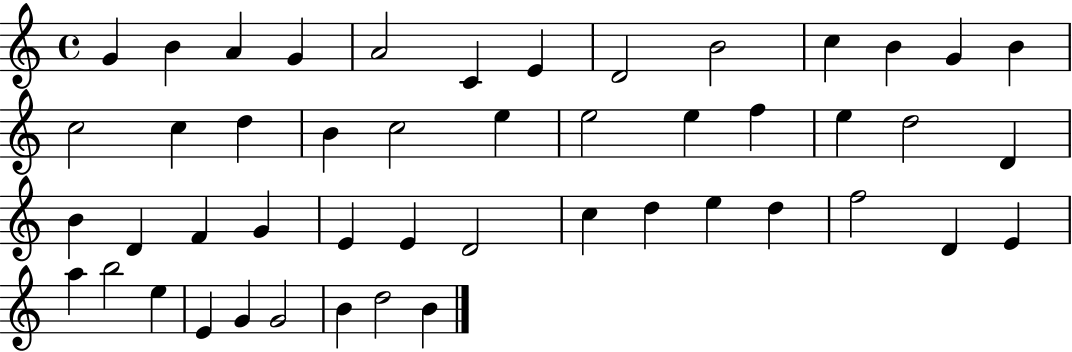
{
  \clef treble
  \time 4/4
  \defaultTimeSignature
  \key c \major
  g'4 b'4 a'4 g'4 | a'2 c'4 e'4 | d'2 b'2 | c''4 b'4 g'4 b'4 | \break c''2 c''4 d''4 | b'4 c''2 e''4 | e''2 e''4 f''4 | e''4 d''2 d'4 | \break b'4 d'4 f'4 g'4 | e'4 e'4 d'2 | c''4 d''4 e''4 d''4 | f''2 d'4 e'4 | \break a''4 b''2 e''4 | e'4 g'4 g'2 | b'4 d''2 b'4 | \bar "|."
}